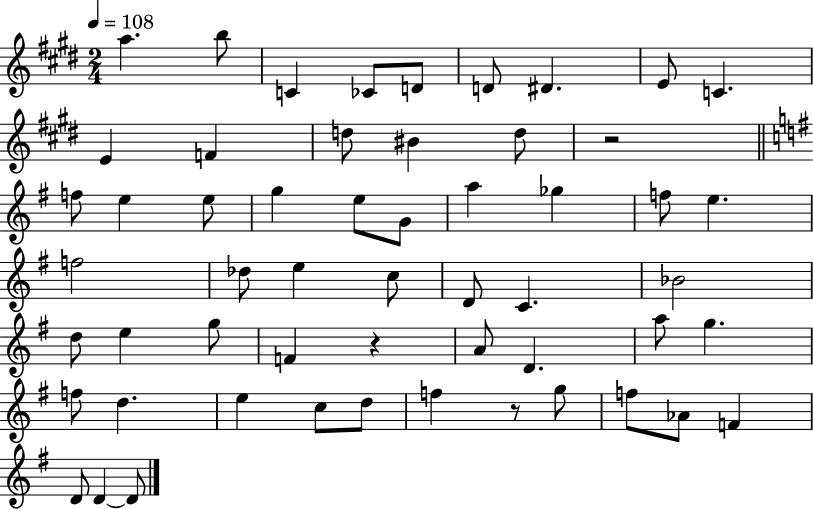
A5/q. B5/e C4/q Cb4/e D4/e D4/e D#4/q. E4/e C4/q. E4/q F4/q D5/e B#4/q D5/e R/h F5/e E5/q E5/e G5/q E5/e G4/e A5/q Gb5/q F5/e E5/q. F5/h Db5/e E5/q C5/e D4/e C4/q. Bb4/h D5/e E5/q G5/e F4/q R/q A4/e D4/q. A5/e G5/q. F5/e D5/q. E5/q C5/e D5/e F5/q R/e G5/e F5/e Ab4/e F4/q D4/e D4/q D4/e